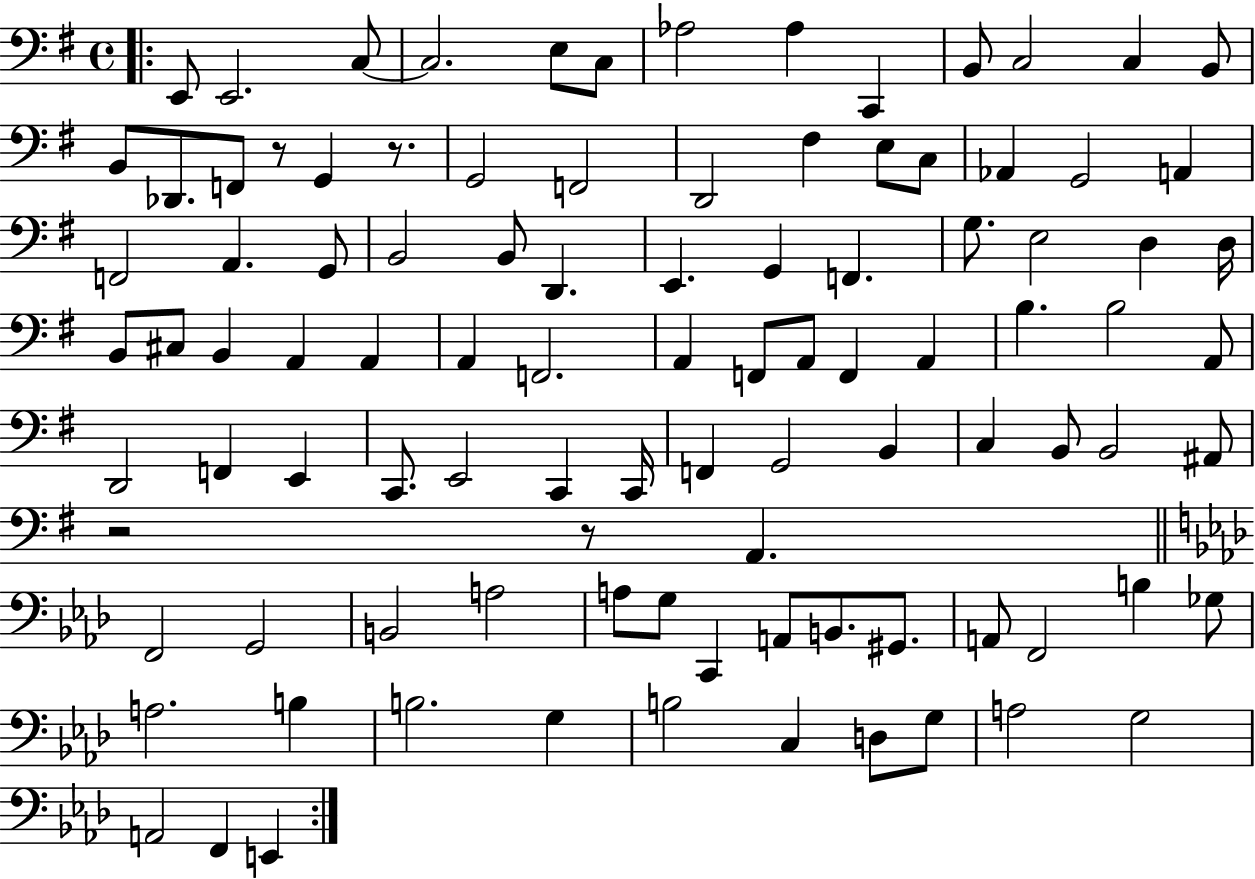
{
  \clef bass
  \time 4/4
  \defaultTimeSignature
  \key g \major
  \repeat volta 2 { \bar ".|:" e,8 e,2. c8~ | c2. e8 c8 | aes2 aes4 c,4 | b,8 c2 c4 b,8 | \break b,8 des,8. f,8 r8 g,4 r8. | g,2 f,2 | d,2 fis4 e8 c8 | aes,4 g,2 a,4 | \break f,2 a,4. g,8 | b,2 b,8 d,4. | e,4. g,4 f,4. | g8. e2 d4 d16 | \break b,8 cis8 b,4 a,4 a,4 | a,4 f,2. | a,4 f,8 a,8 f,4 a,4 | b4. b2 a,8 | \break d,2 f,4 e,4 | c,8. e,2 c,4 c,16 | f,4 g,2 b,4 | c4 b,8 b,2 ais,8 | \break r2 r8 a,4. | \bar "||" \break \key aes \major f,2 g,2 | b,2 a2 | a8 g8 c,4 a,8 b,8. gis,8. | a,8 f,2 b4 ges8 | \break a2. b4 | b2. g4 | b2 c4 d8 g8 | a2 g2 | \break a,2 f,4 e,4 | }
}